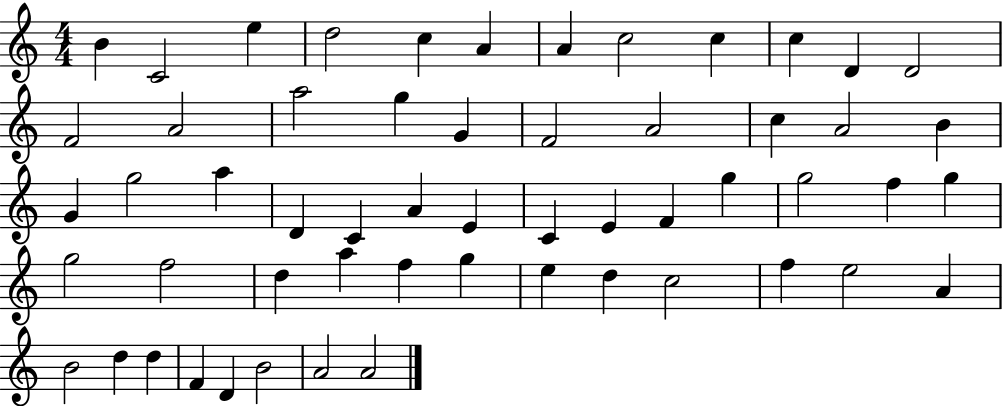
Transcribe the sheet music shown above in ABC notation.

X:1
T:
M:4/4
L:1/8
K:C
B2 C4 e2 | d4 c2 A2 | A2 c4 c2 | c2 D2 D4 |
F4 A4 | a4 g2 G2 | F4 A4 | c2 A4 B2 |
G2 g4 a2 | D2 C2 A2 E2 | C2 E2 F2 g2 | g4 f2 g2 |
g4 f4 | d2 a2 f2 g2 | e2 d2 c4 | f2 e4 A2 |
B4 d2 d2 | F2 D2 B4 | A4 A4 |]